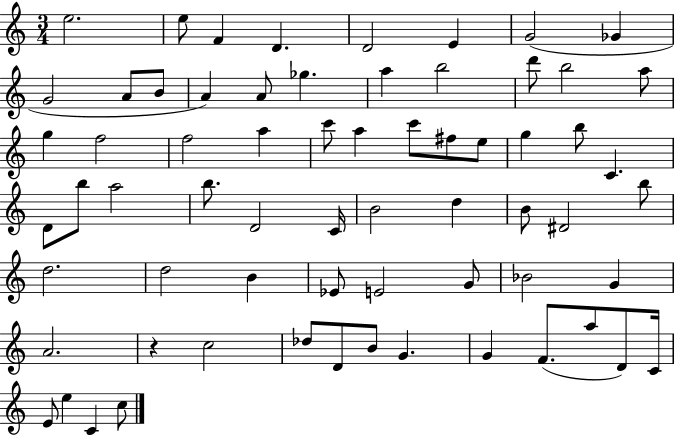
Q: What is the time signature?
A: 3/4